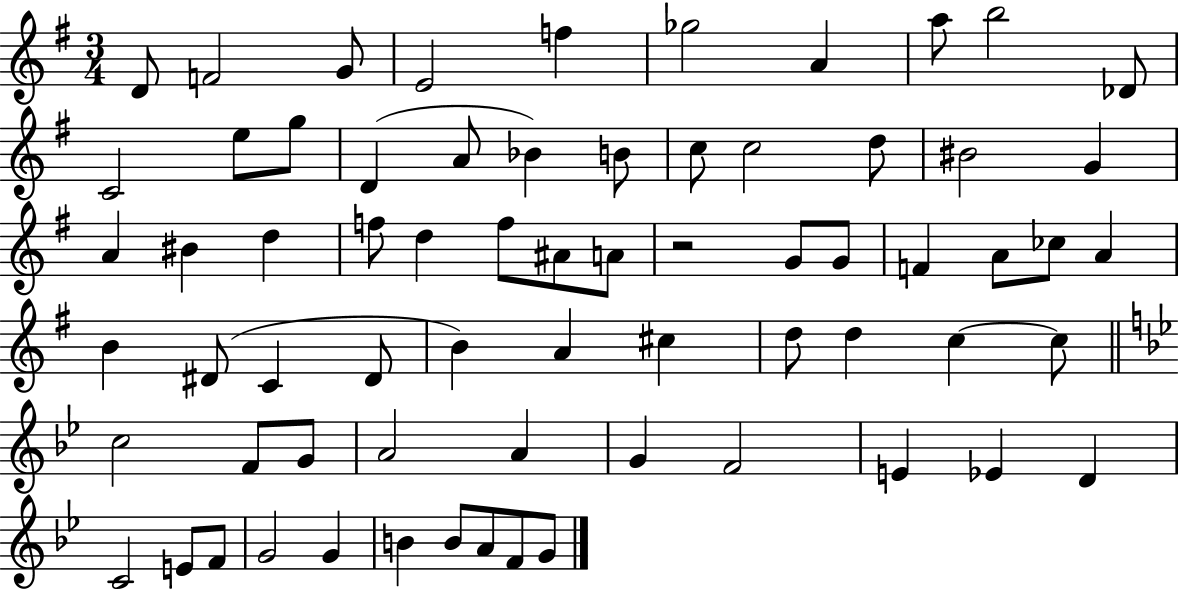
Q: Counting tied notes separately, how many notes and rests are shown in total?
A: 68